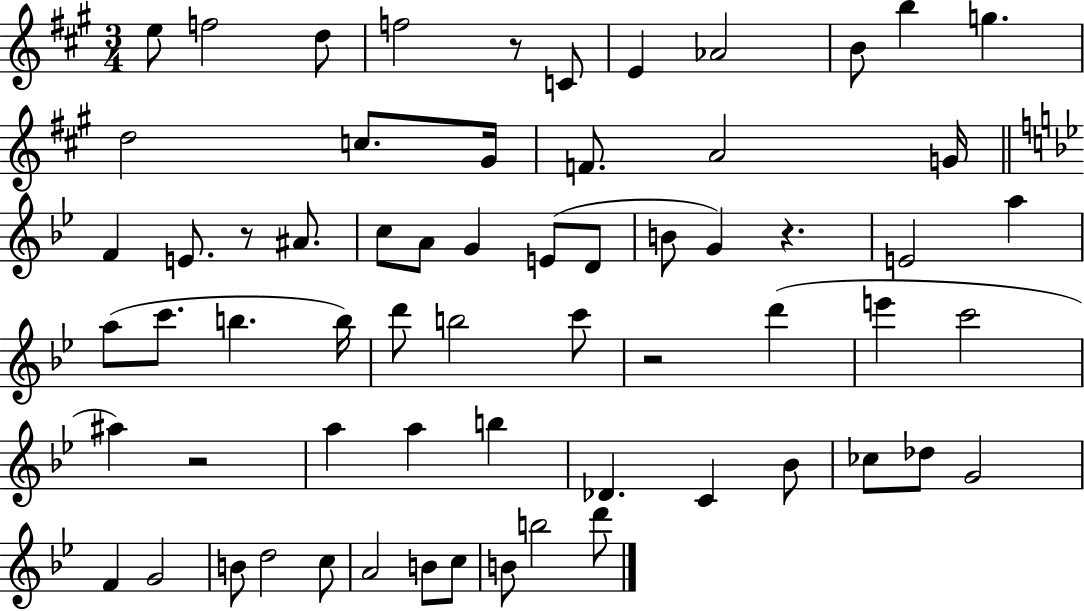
{
  \clef treble
  \numericTimeSignature
  \time 3/4
  \key a \major
  e''8 f''2 d''8 | f''2 r8 c'8 | e'4 aes'2 | b'8 b''4 g''4. | \break d''2 c''8. gis'16 | f'8. a'2 g'16 | \bar "||" \break \key bes \major f'4 e'8. r8 ais'8. | c''8 a'8 g'4 e'8( d'8 | b'8 g'4) r4. | e'2 a''4 | \break a''8( c'''8. b''4. b''16) | d'''8 b''2 c'''8 | r2 d'''4( | e'''4 c'''2 | \break ais''4) r2 | a''4 a''4 b''4 | des'4. c'4 bes'8 | ces''8 des''8 g'2 | \break f'4 g'2 | b'8 d''2 c''8 | a'2 b'8 c''8 | b'8 b''2 d'''8 | \break \bar "|."
}